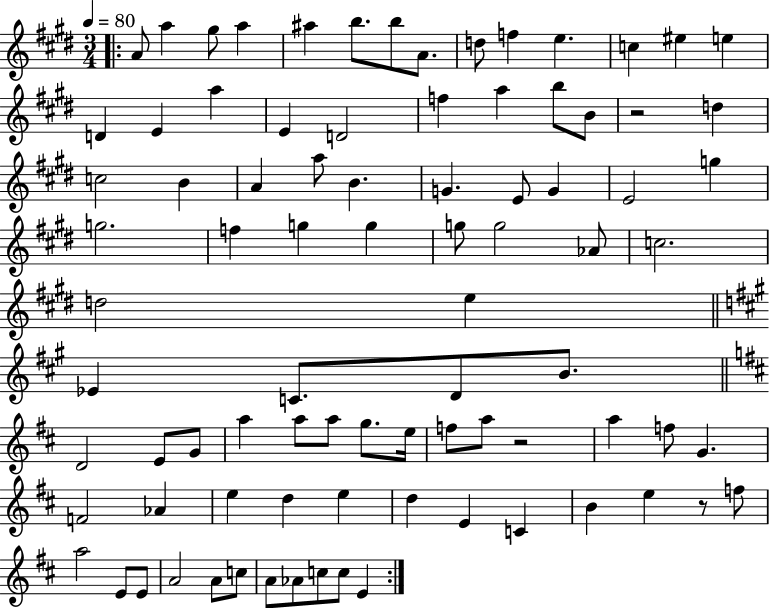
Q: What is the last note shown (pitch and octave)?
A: E4